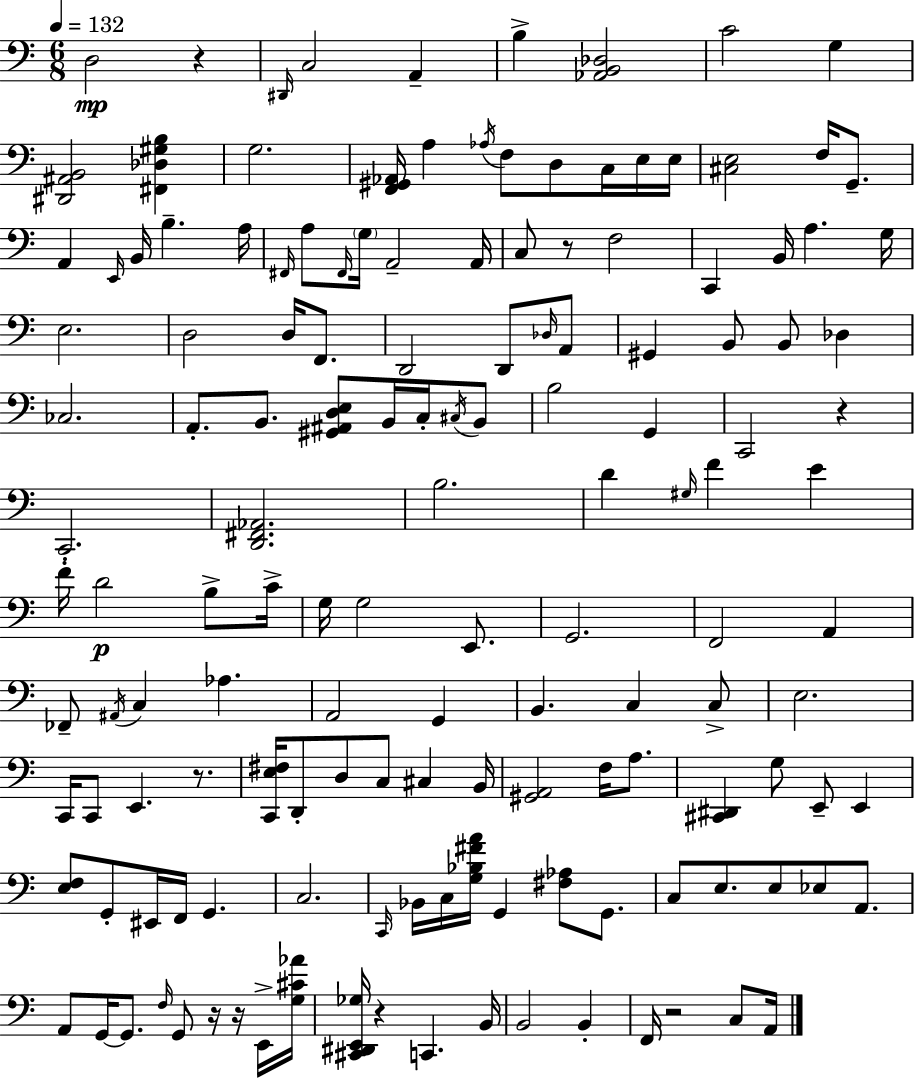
{
  \clef bass
  \numericTimeSignature
  \time 6/8
  \key c \major
  \tempo 4 = 132
  d2\mp r4 | \grace { dis,16 } c2 a,4-- | b4-> <aes, b, des>2 | c'2 g4 | \break <dis, ais, b,>2 <fis, des gis b>4 | g2. | <f, gis, aes,>16 a4 \acciaccatura { aes16 } f8 d8 c16 e16 e16 | <cis e>2 f16 g,8.-- | \break a,4 \grace { e,16 } b,16 b4.-- a16 | \grace { fis,16 } a8 \grace { fis,16 } \parenthesize g16 a,2-- a,16 | c8 r8 f2 | c,4 b,16 a4. g16 | \break e2. | d2 d16 f,8. | d,2 d,8 \grace { des16 } a,8 | gis,4 b,8 b,8 des4 | \break ces2. | a,8.-. b,8. <gis, ais, d e>8 b,16 c16-. \acciaccatura { cis16 } b,8 | b2 g,4 | c,2 r4 | \break c,2.-. | <d, fis, aes,>2. | b2. | d'4 \grace { gis16 } f'4 e'4 | \break f'16-. d'2\p b8-> c'16-> | g16 g2 e,8. | g,2. | f,2 a,4 | \break fes,8-- \acciaccatura { ais,16 } c4 aes4. | a,2 g,4 | b,4. c4 c8-> | e2. | \break c,16 c,8 e,4. r8. | <c, e fis>16 d,8-. d8 c8 cis4 b,16 | <gis, a,>2 f16 a8. | <cis, dis,>4 g8 e,8-- e,4 | \break <e f>8 g,8-. eis,16 f,16 g,4. | c2. | \grace { c,16 } bes,16 c16 <g bes fis' a'>16 g,4 <fis aes>8 g,8. | c8 e8. e8 ees8 a,8. | \break a,8 g,16~ g,8. \grace { f16 } g,8 r16 r16 e,16-> <g cis' aes'>16 | <cis, dis, e, ges>16 r4 c,4. b,16 | b,2 b,4-. | f,16 r2 c8 a,16 | \break \bar "|."
}